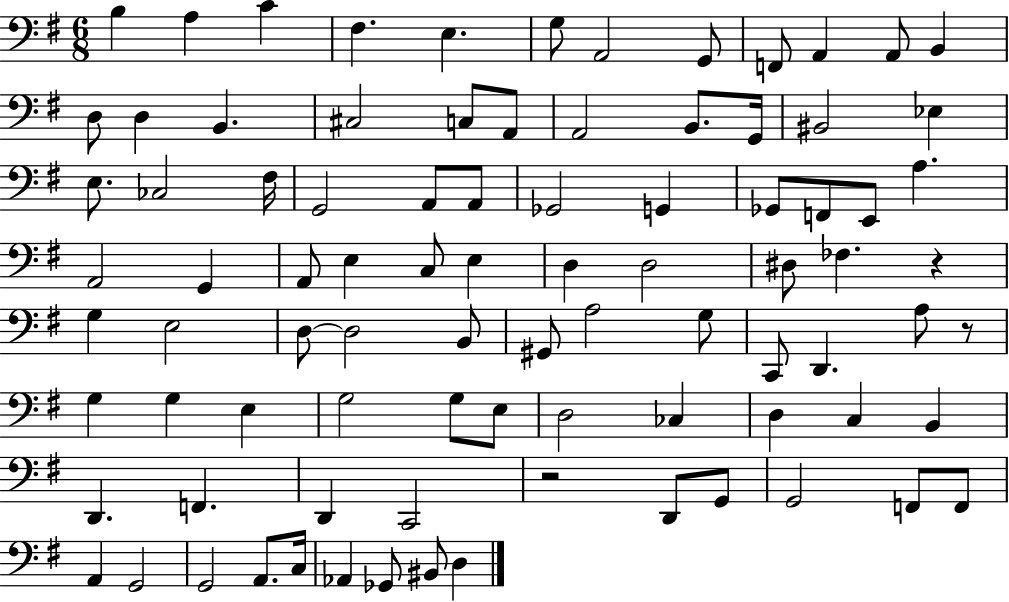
B3/q A3/q C4/q F#3/q. E3/q. G3/e A2/h G2/e F2/e A2/q A2/e B2/q D3/e D3/q B2/q. C#3/h C3/e A2/e A2/h B2/e. G2/s B#2/h Eb3/q E3/e. Cb3/h F#3/s G2/h A2/e A2/e Gb2/h G2/q Gb2/e F2/e E2/e A3/q. A2/h G2/q A2/e E3/q C3/e E3/q D3/q D3/h D#3/e Fb3/q. R/q G3/q E3/h D3/e D3/h B2/e G#2/e A3/h G3/e C2/e D2/q. A3/e R/e G3/q G3/q E3/q G3/h G3/e E3/e D3/h Cb3/q D3/q C3/q B2/q D2/q. F2/q. D2/q C2/h R/h D2/e G2/e G2/h F2/e F2/e A2/q G2/h G2/h A2/e. C3/s Ab2/q Gb2/e B#2/e D3/q